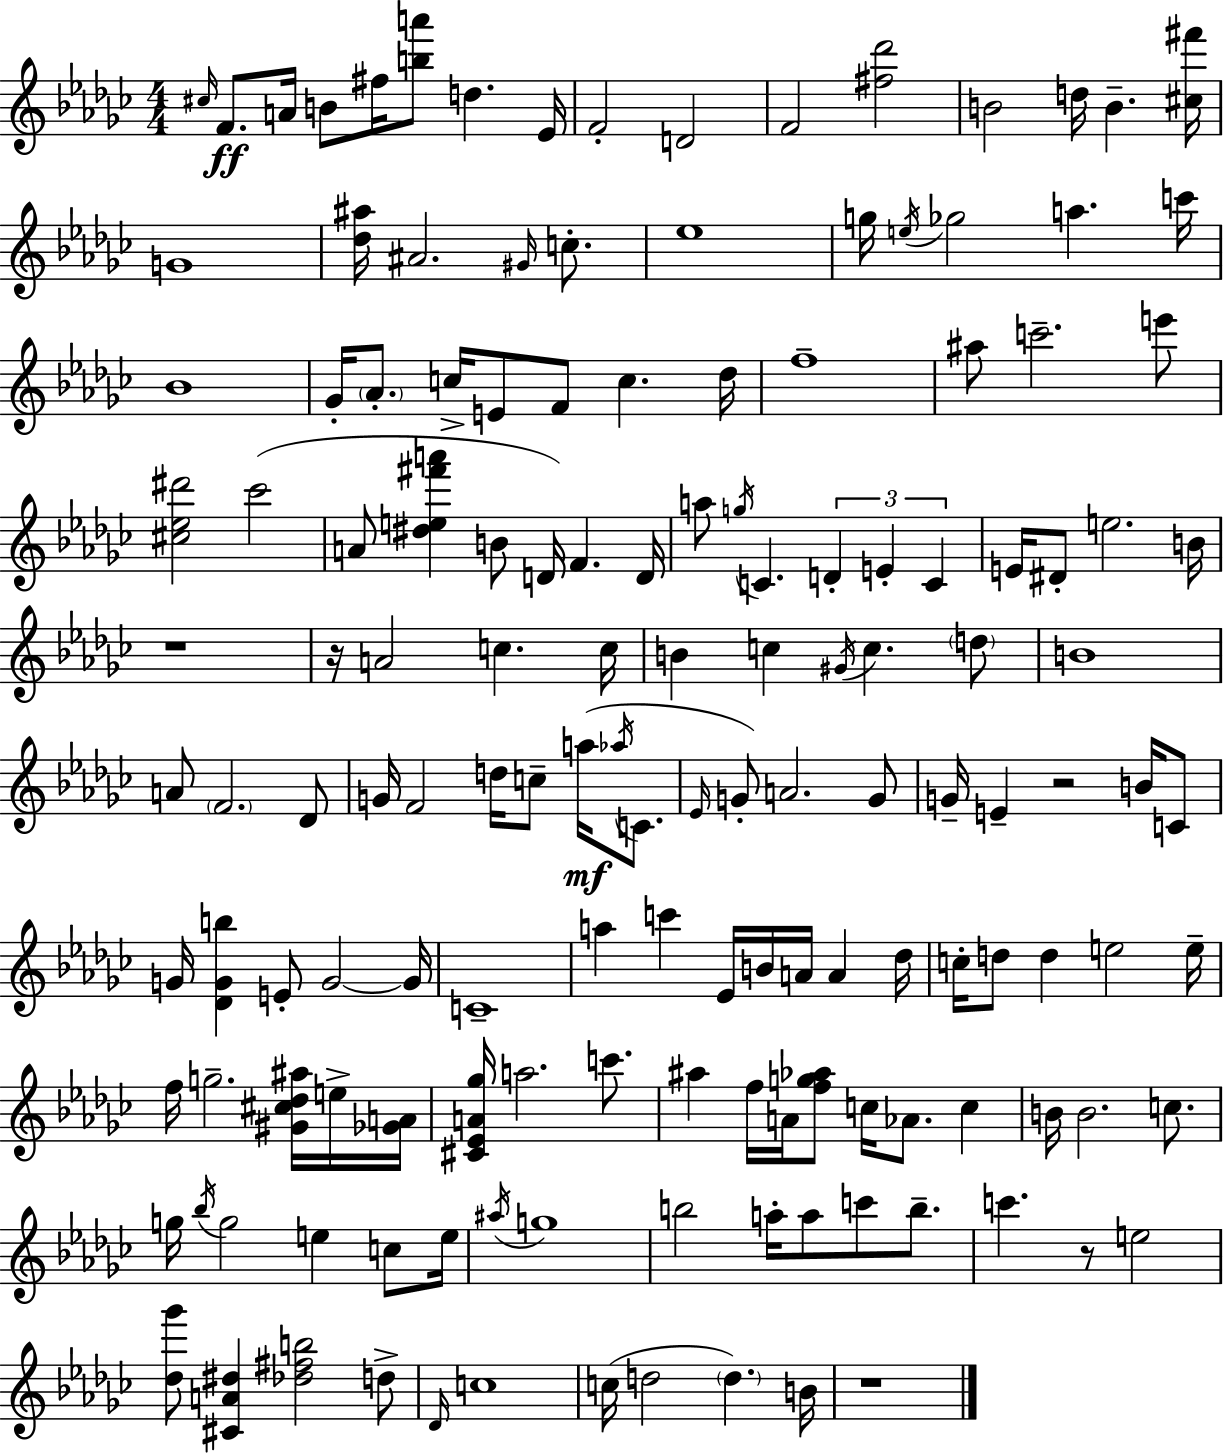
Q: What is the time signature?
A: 4/4